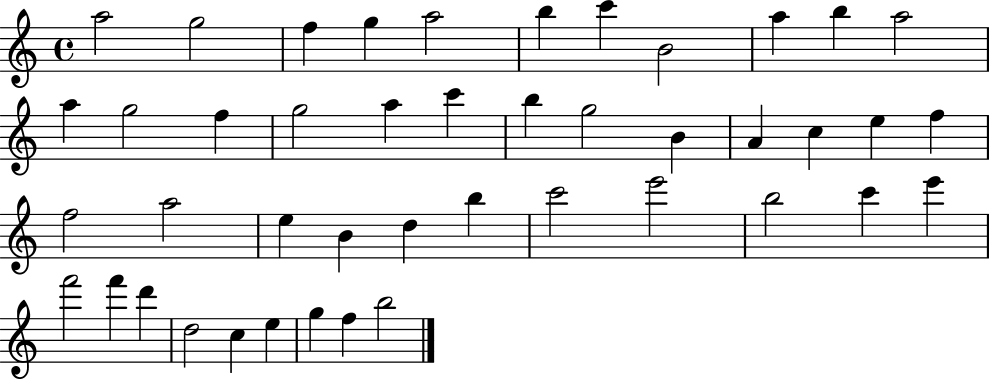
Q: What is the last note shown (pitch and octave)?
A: B5